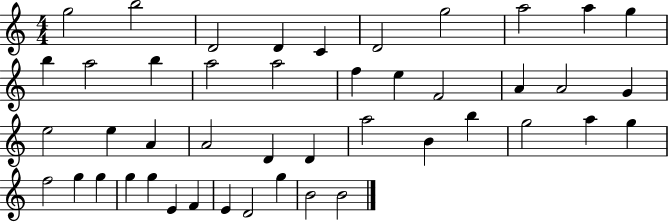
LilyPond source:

{
  \clef treble
  \numericTimeSignature
  \time 4/4
  \key c \major
  g''2 b''2 | d'2 d'4 c'4 | d'2 g''2 | a''2 a''4 g''4 | \break b''4 a''2 b''4 | a''2 a''2 | f''4 e''4 f'2 | a'4 a'2 g'4 | \break e''2 e''4 a'4 | a'2 d'4 d'4 | a''2 b'4 b''4 | g''2 a''4 g''4 | \break f''2 g''4 g''4 | g''4 g''4 e'4 f'4 | e'4 d'2 g''4 | b'2 b'2 | \break \bar "|."
}